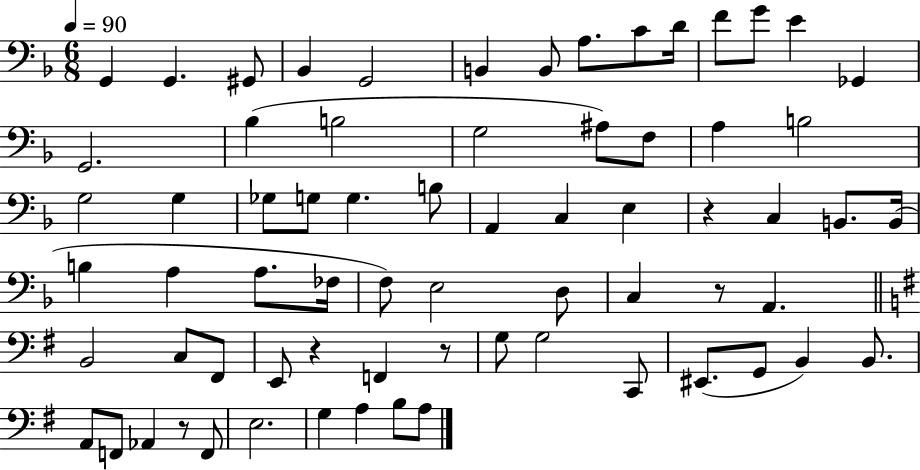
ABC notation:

X:1
T:
M:6/8
L:1/8
Q:1/4=90
K:F clef=bass
G,,2 G,,3 ^G,, | B,,2 G,,4 | =B,,2 =B,, A,3/2 C D/2 | F G E2 _G,,2 |
G,,6 | (B,2 =B,4 | G,4 ^A,) F, | A,2 =B,4 |
G,4 G,2 | _G, =G, =G,3 =B, | A,,2 C,2 E,2 | z2 C,2 =B,,3/2 (=B,,/2 |
=B,2 A,2 A,3/2 _F,/2 | F,) E,4 D, | C,2 z A,,3 ||
K:G clef=bass
B,,4 C, F,, | E,, z2 =F,,2 z | G, G,4 C,, | (^E,,3/2 G,, B,,2) B,,3/2 |
A,, =F,, _A,,2 z =F,, | E,6 | G,2 A,2 B, A, |]